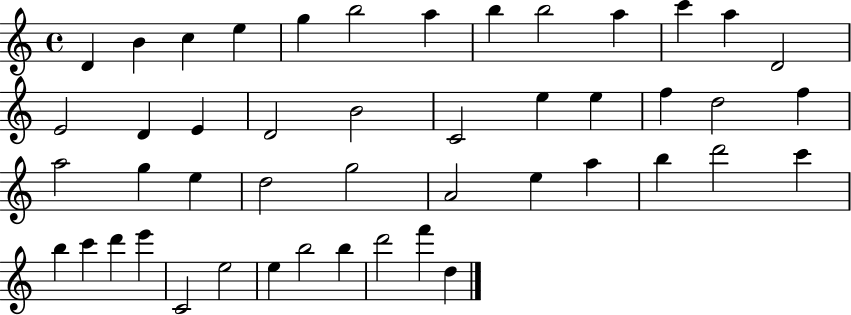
D4/q B4/q C5/q E5/q G5/q B5/h A5/q B5/q B5/h A5/q C6/q A5/q D4/h E4/h D4/q E4/q D4/h B4/h C4/h E5/q E5/q F5/q D5/h F5/q A5/h G5/q E5/q D5/h G5/h A4/h E5/q A5/q B5/q D6/h C6/q B5/q C6/q D6/q E6/q C4/h E5/h E5/q B5/h B5/q D6/h F6/q D5/q